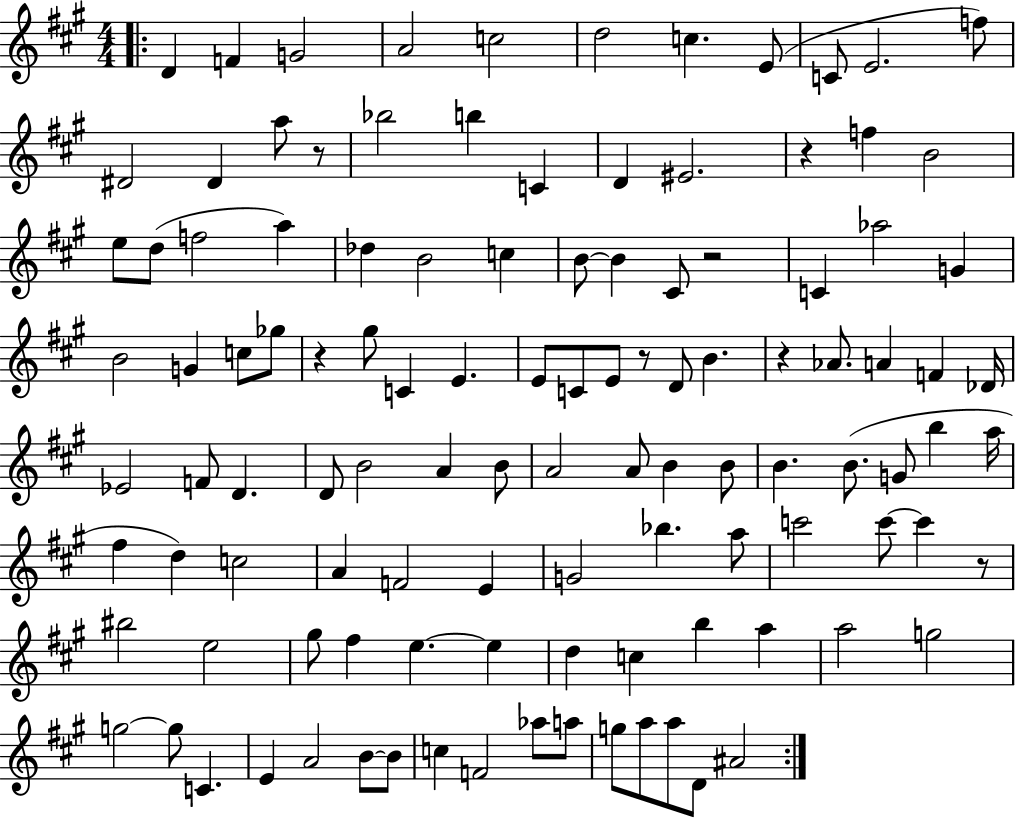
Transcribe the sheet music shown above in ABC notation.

X:1
T:
M:4/4
L:1/8
K:A
|: D2 =F2 =G4 | A4 =c4 | d4 =c3 (E | =C E6 =f) |
^D4 ^D2 a z | _b4 =b2 =C2 | D2 ^E6 | z2 =f2 B4 |
e (d =f4 a2) | _d2 B4 =c2 | B- B2 C z4 | =C2 _a4 =G2 |
B4 =G2 =c _g | z2 g =C2 E3 | E =C E z D B3 | z2 _A3/2 =A2 =F2 _D/2 |
_E4 =F D3 | D B4 A2 B | A4 A B2 B | B3 (B3/2 =G b2 a/2 |
f2 d2) =c4 | A2 =F4 E2 | =G4 _b3 a | =c'4 =c'- =c'2 z |
^b4 e4 | g f2 e3- e2 | d2 =c2 b2 a2 | a4 =g4 |
=g4- =g =C3 | E2 A4 B- B | =c2 =F4 _a =a | =g a a D ^A4 :|